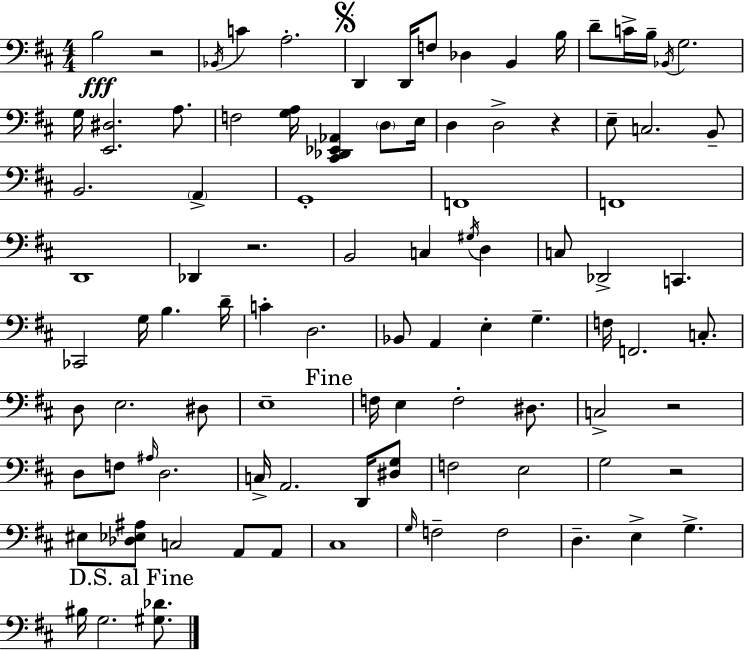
B3/h R/h {Bb2/s} C4/q A3/h. D2/q D2/s F3/e Db3/q B2/q B3/s D4/e C4/s B3/s {Bb2/s} G3/h. G3/s [E2,D#3]/h. A3/e. F3/h [G3,A3]/s [C#2,Db2,Eb2,Ab2]/q D3/e E3/s D3/q D3/h R/q E3/e C3/h. B2/e B2/h. A2/q G2/w F2/w F2/w D2/w Db2/q R/h. B2/h C3/q {G#3/s} D3/q C3/e Db2/h C2/q. Cb2/h G3/s B3/q. D4/s C4/q D3/h. Bb2/e A2/q E3/q G3/q. F3/s F2/h. C3/e. D3/e E3/h. D#3/e E3/w F3/s E3/q F3/h D#3/e. C3/h R/h D3/e F3/e {A#3/s} D3/h. C3/s A2/h. D2/s [D#3,G3]/e F3/h E3/h G3/h R/h E#3/e [Db3,Eb3,A#3]/e C3/h A2/e A2/e C#3/w {G3/s} F3/h F3/h D3/q. E3/q G3/q. B#3/s G3/h. [G#3,Db4]/e.